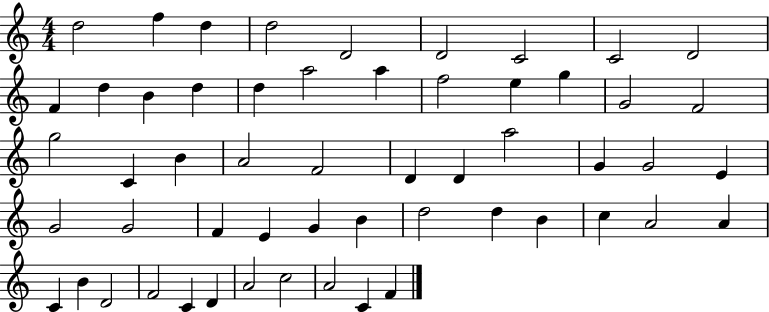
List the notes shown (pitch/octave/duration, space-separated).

D5/h F5/q D5/q D5/h D4/h D4/h C4/h C4/h D4/h F4/q D5/q B4/q D5/q D5/q A5/h A5/q F5/h E5/q G5/q G4/h F4/h G5/h C4/q B4/q A4/h F4/h D4/q D4/q A5/h G4/q G4/h E4/q G4/h G4/h F4/q E4/q G4/q B4/q D5/h D5/q B4/q C5/q A4/h A4/q C4/q B4/q D4/h F4/h C4/q D4/q A4/h C5/h A4/h C4/q F4/q